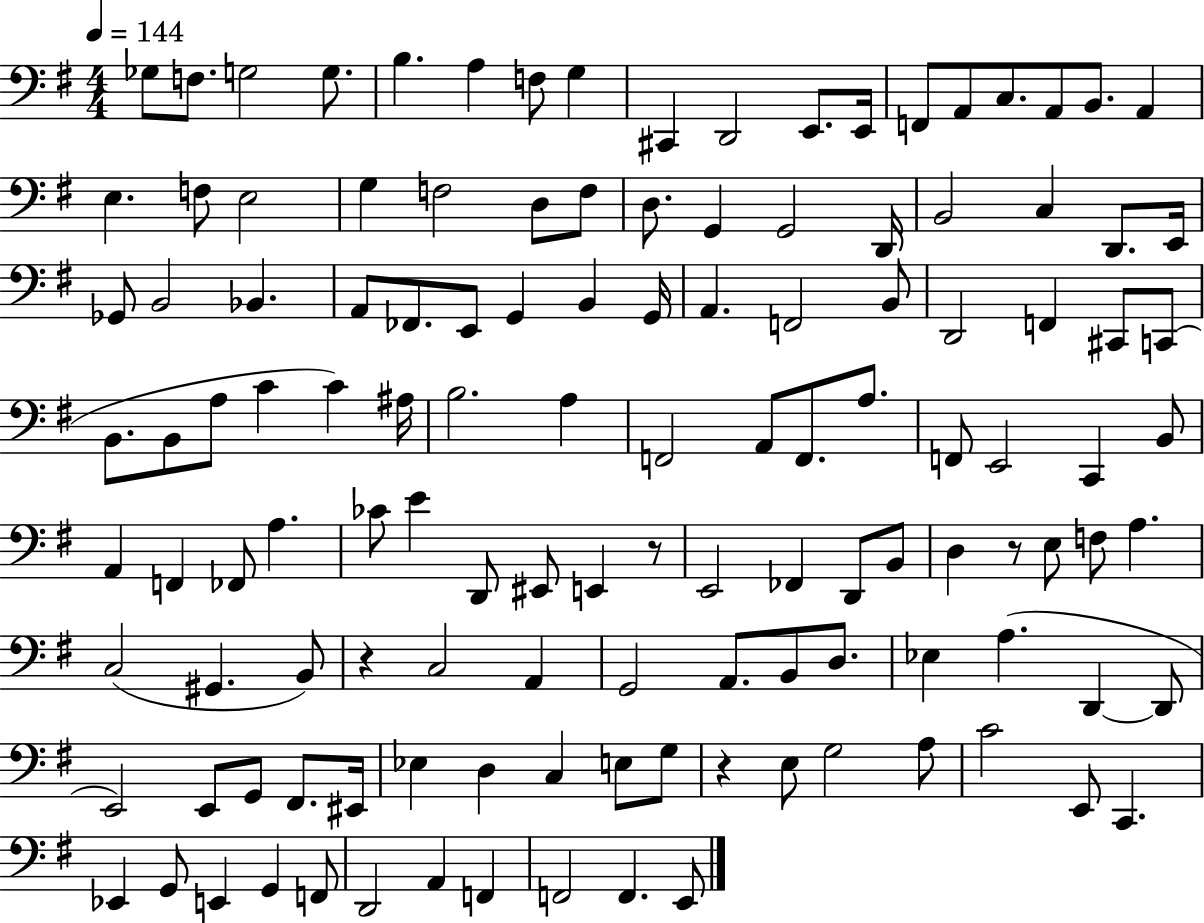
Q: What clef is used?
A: bass